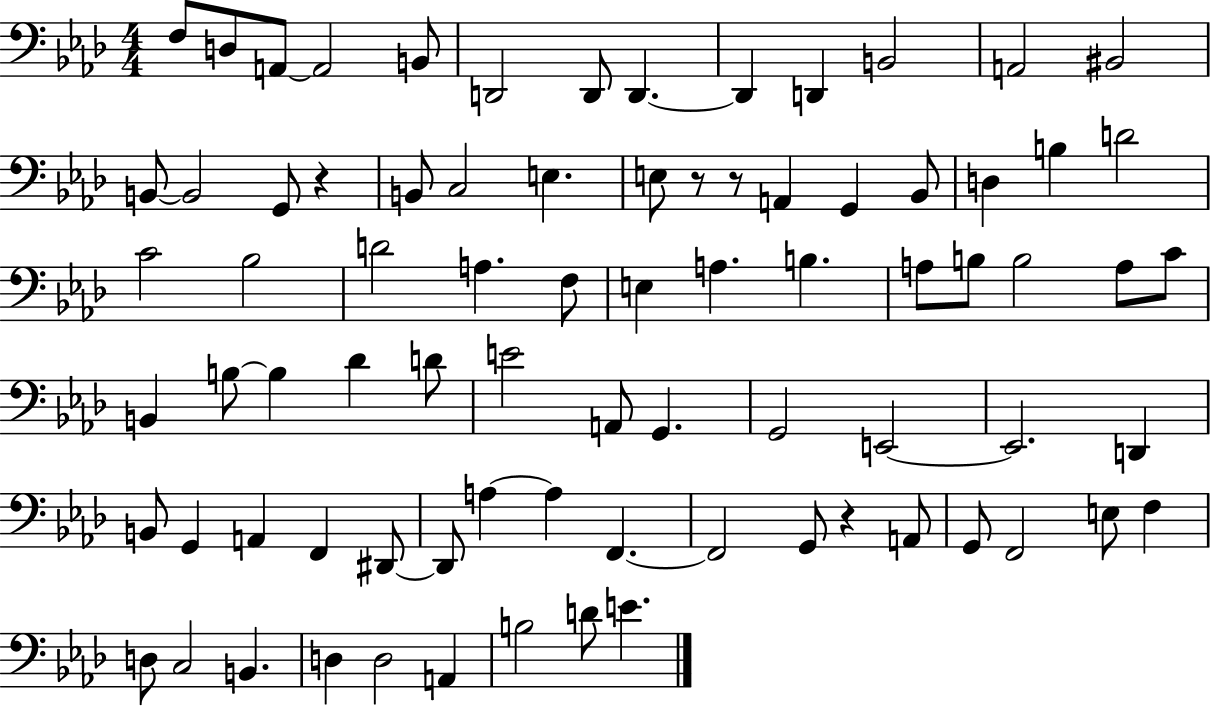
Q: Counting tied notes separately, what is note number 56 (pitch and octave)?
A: D#2